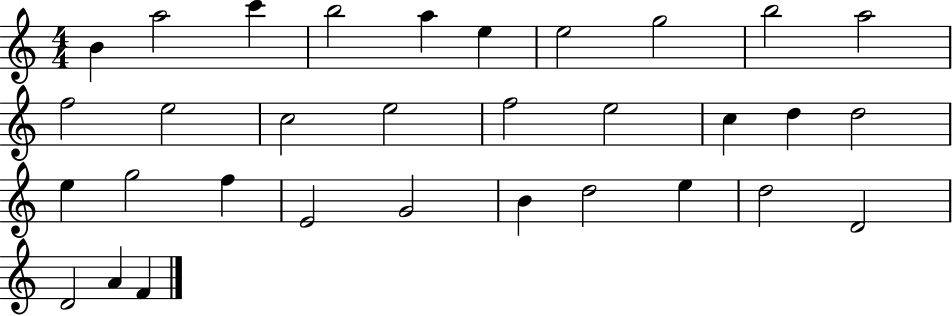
B4/q A5/h C6/q B5/h A5/q E5/q E5/h G5/h B5/h A5/h F5/h E5/h C5/h E5/h F5/h E5/h C5/q D5/q D5/h E5/q G5/h F5/q E4/h G4/h B4/q D5/h E5/q D5/h D4/h D4/h A4/q F4/q